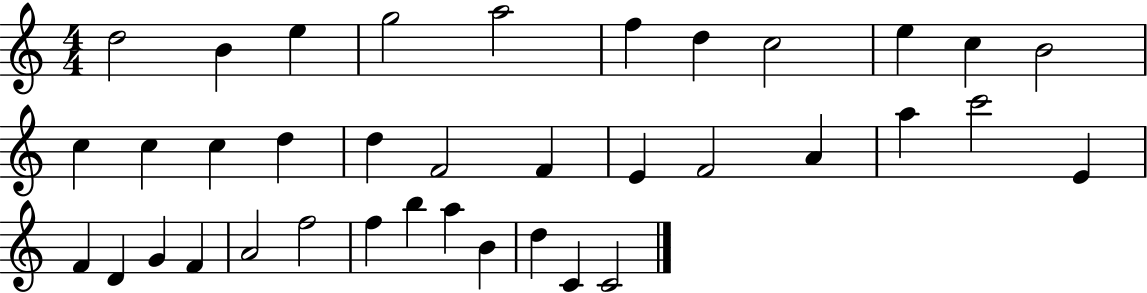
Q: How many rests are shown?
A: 0